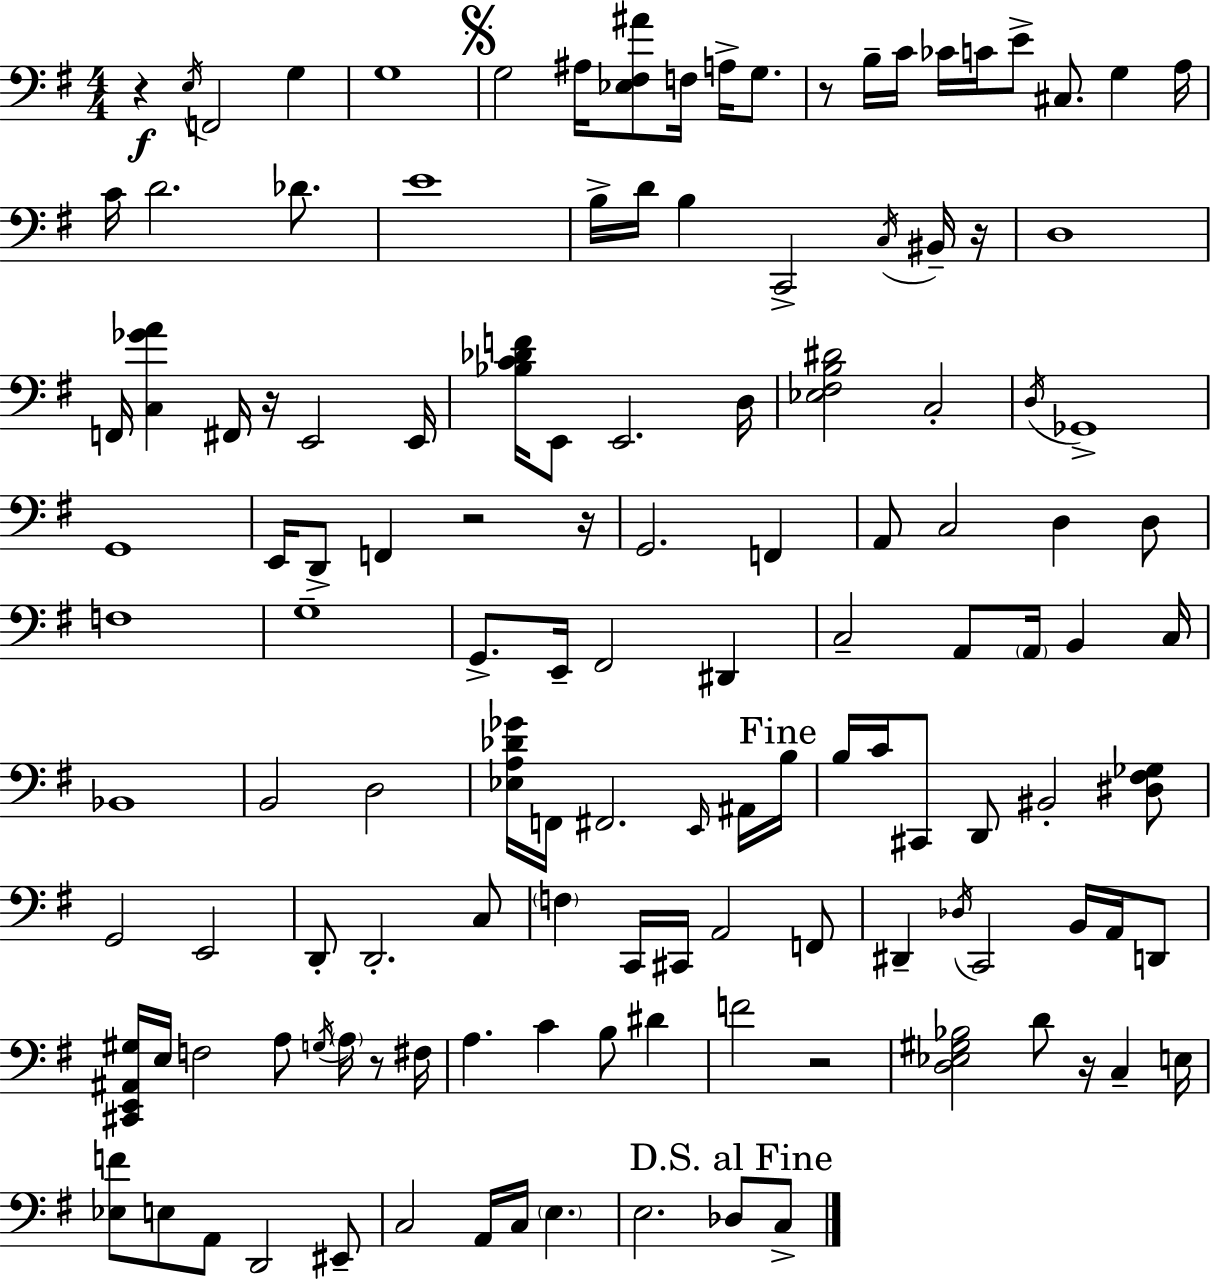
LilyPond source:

{
  \clef bass
  \numericTimeSignature
  \time 4/4
  \key e \minor
  r4\f \acciaccatura { e16 } f,2 g4 | g1 | \mark \markup { \musicglyph "scripts.segno" } g2 ais16 <ees fis ais'>8 f16 a16-> g8. | r8 b16-- c'16 ces'16 c'16 e'8-> cis8. g4 a16 | \break c'16 d'2. des'8. | e'1 | b16-> d'16 b4 c,2-> \acciaccatura { c16 } bis,16-- r16 | d1 | \break f,16 <c ges' a'>4 fis,16 r16 e,2 e,16 | <bes c' des' f'>16 e,8 e,2. d16 | <ees fis b dis'>2 c2-. | \acciaccatura { d16 } ges,1-> | \break g,1 | e,16 d,8-> f,4 r2 r16 | g,2. f,4 | a,8 c2 d4 d8 | \break f1 | g1-- | g,8.-> e,16-- fis,2 dis,4 | c2-- a,8 \parenthesize a,16 b,4 c16 | \break bes,1 | b,2 d2 | <ees a des' ges'>16 f,16 fis,2. \grace { e,16 } ais,16 b16 | \once \override Score.RehearsalMark.break-visibility = #begin-of-line-invisible \once \override Score.RehearsalMark.self-alignment-X = #RIGHT \mark "Fine" b16 c'16 cis,8 d,8 bis,2-. <dis fis ges>8 | \break g,2 e,2 | d,8-. d,2.-. c8 | \parenthesize f4 c,16 cis,16 a,2 f,8 | dis,4-- \acciaccatura { des16 } c,2 b,16 a,16 d,8 | \break <cis, e, ais, gis>16 e16 f2 a8 \acciaccatura { g16 } \parenthesize a16 r8 fis16 | a4. c'4 b8 dis'4 | f'2 r2 | <d ees gis bes>2 d'8 r16 c4-- e16 | \break <ees f'>8 e8 a,8 d,2 eis,8-- | c2 a,16 c16 \parenthesize e4. | e2. des8 c8-> | \once \override Score.RehearsalMark.break-visibility = #begin-of-line-invisible \once \override Score.RehearsalMark.self-alignment-X = #RIGHT \mark "D.S. al Fine" \bar "|."
}